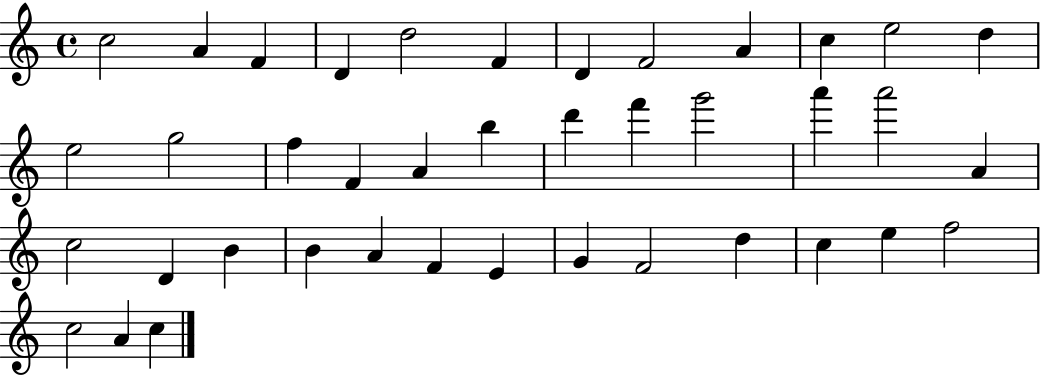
C5/h A4/q F4/q D4/q D5/h F4/q D4/q F4/h A4/q C5/q E5/h D5/q E5/h G5/h F5/q F4/q A4/q B5/q D6/q F6/q G6/h A6/q A6/h A4/q C5/h D4/q B4/q B4/q A4/q F4/q E4/q G4/q F4/h D5/q C5/q E5/q F5/h C5/h A4/q C5/q